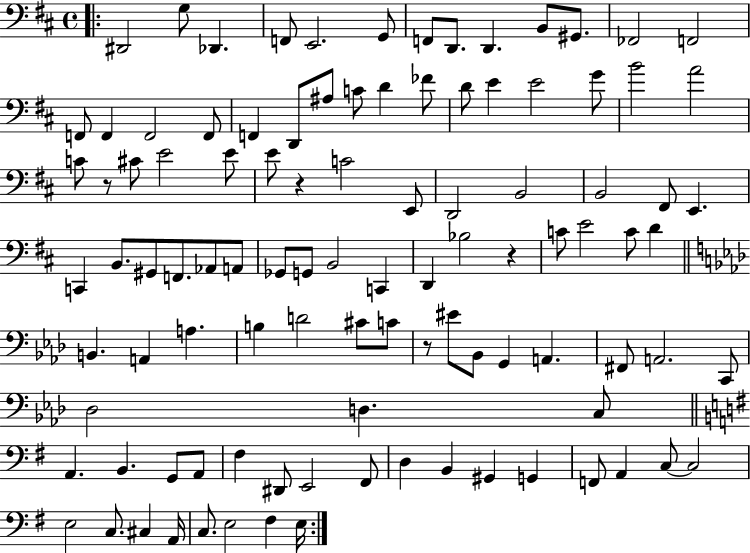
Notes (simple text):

D#2/h G3/e Db2/q. F2/e E2/h. G2/e F2/e D2/e. D2/q. B2/e G#2/e. Fb2/h F2/h F2/e F2/q F2/h F2/e F2/q D2/e A#3/e C4/e D4/q Fb4/e D4/e E4/q E4/h G4/e B4/h A4/h C4/e R/e C#4/e E4/h E4/e E4/e R/q C4/h E2/e D2/h B2/h B2/h F#2/e E2/q. C2/q B2/e. G#2/e F2/e. Ab2/e A2/e Gb2/e G2/e B2/h C2/q D2/q Bb3/h R/q C4/e E4/h C4/e D4/q B2/q. A2/q A3/q. B3/q D4/h C#4/e C4/e R/e E#4/e Bb2/e G2/q A2/q. F#2/e A2/h. C2/e Db3/h D3/q. C3/e A2/q. B2/q. G2/e A2/e F#3/q D#2/e E2/h F#2/e D3/q B2/q G#2/q G2/q F2/e A2/q C3/e C3/h E3/h C3/e. C#3/q A2/s C3/e. E3/h F#3/q E3/s